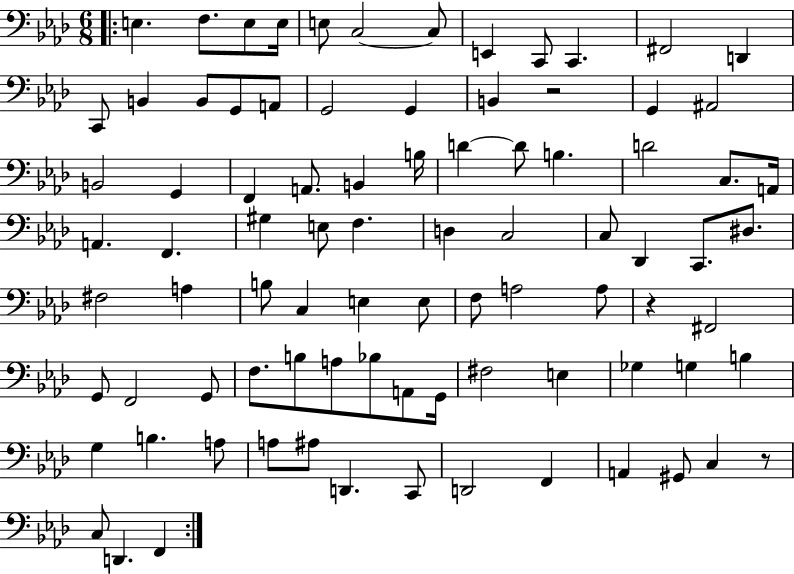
X:1
T:
M:6/8
L:1/8
K:Ab clef=bass
|: =E,3 F,3/2 =E, =E,/2 | =E, C,4- C, | =E,,2 C,, C,,3 | ^F,,4 =D,,2 |
C,, =B,,2 =B,, G,, =A,, | G,,4 G,,2 | =B,,2 z4 | G,,2 ^A,,4 |
=B,,4 G,,2 | F,,2 =A,,3/2 =B,,2 =B,/2 | =D2- =D =B,3 | =D4 C,3/2 =A,,/2 |
=A,,3 F,,3 | ^G,2 =E, F,3 | =D,2 C,4 | C, D,,2 C,,3/2 ^D,3/2 |
^F,4 =A,2 | =B, C,2 =E,2 =E, | F, =A,4 =A, | z2 ^F,,4 |
G,, F,,4 G,, | F,3/2 =B, =A, _B, =A,, G,,/2 | ^F,4 =E,2 | _G,2 =G,2 =B,2 |
G,2 =B,3 =A, | =A, ^A, =D,,3 C,, | =D,,4 F,,2 | =A,,2 ^G,, C,2 z |
C, =D,,3 F,,2 :|